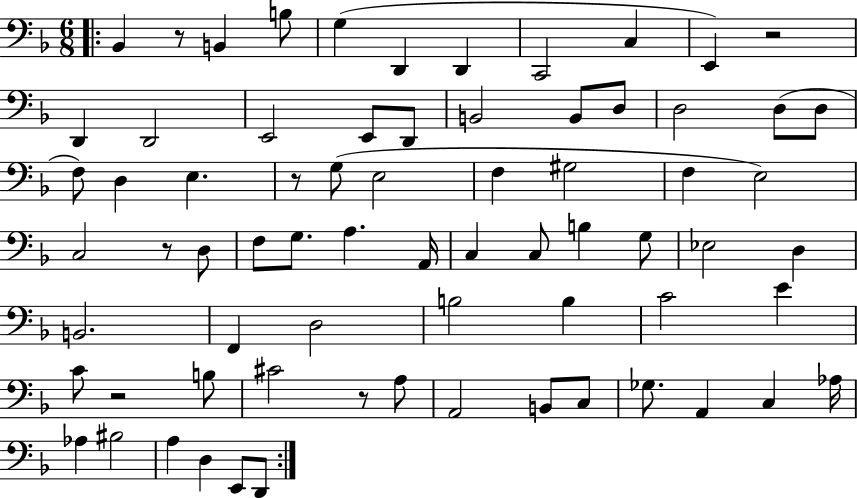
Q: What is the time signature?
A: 6/8